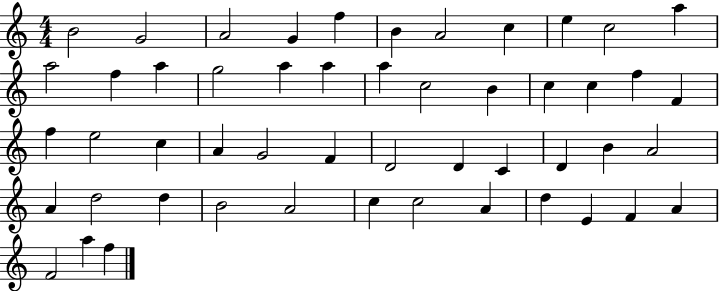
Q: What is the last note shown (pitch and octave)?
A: F5